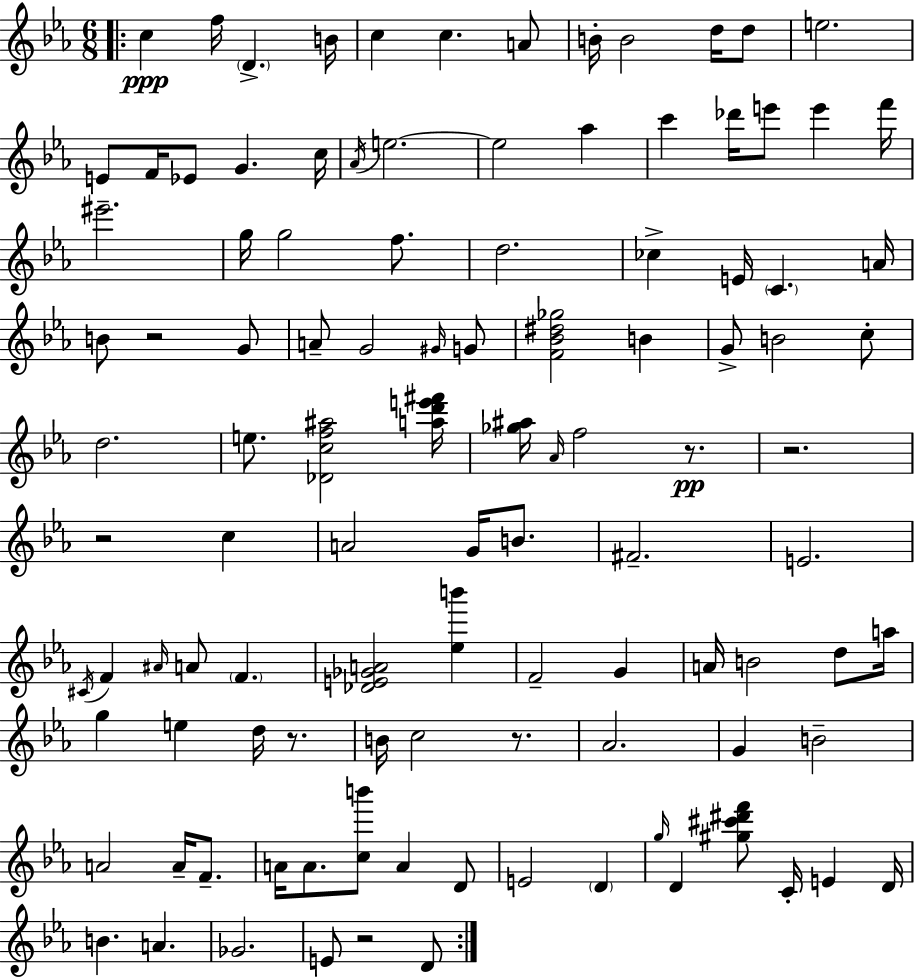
X:1
T:
M:6/8
L:1/8
K:Cm
|: !ppp!c2 f/2 !accent!D3 =B/2 | c2 c3 =A | .=B/2 =B4 d/2 d | =e6 |
=E F/2 _E G3 c/2 | {/A/2} =e6- | =e4 a2 | c'2 _d'/2 =e' =e'2 f'/2 |
!tenuto!^e'6 | g/2 g4 f3/2 | d6 | !accent!_c2 =E/2 =C3 =A/2 |
=B z4 G | !tenuto!=A G4 {^G/2} =G | [FB^d_g]4 =B2 | !accent!G =B4 .c |
d6 | =e3/2 [_Dcf^a]4 [=a=d'=e'^f']/2 | [_g^a]/2 {_A/2} f4 !pp!z3/2 | z6 |
z4 c2 | =A4 G/2 =B3/2 | !tenuto!^F6 | =E6 |
{/^C/2} F2 {^A/2} =A F3 | [_D=E_G=A]4 [_e=b']2 | !tenuto!F4 G2 | =A/2 =B4 d =a/2 |
g2 =e2 d/2 z3/2 | =B/2 c4 z3/2 | A6 | G2 !tenuto!=B4 |
=A4 !tenuto!=A/2 !tenuto!F3/2 | =A/2 =A3/2 [c=b'] =A2 D | =E4 D2 | {g/2} D2 [^g^c'^d'f'] .=C/2 =E2 =D/2 |
=B3 =A3 | _G6 | =E z4 D :|